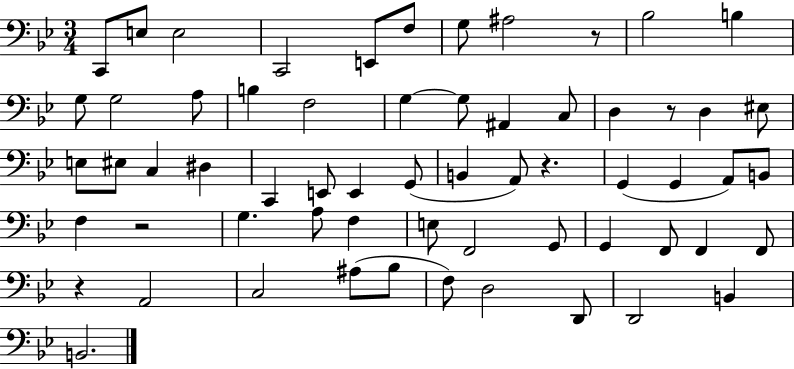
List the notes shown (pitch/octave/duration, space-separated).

C2/e E3/e E3/h C2/h E2/e F3/e G3/e A#3/h R/e Bb3/h B3/q G3/e G3/h A3/e B3/q F3/h G3/q G3/e A#2/q C3/e D3/q R/e D3/q E#3/e E3/e E#3/e C3/q D#3/q C2/q E2/e E2/q G2/e B2/q A2/e R/q. G2/q G2/q A2/e B2/e F3/q R/h G3/q. A3/e F3/q E3/e F2/h G2/e G2/q F2/e F2/q F2/e R/q A2/h C3/h A#3/e Bb3/e F3/e D3/h D2/e D2/h B2/q B2/h.